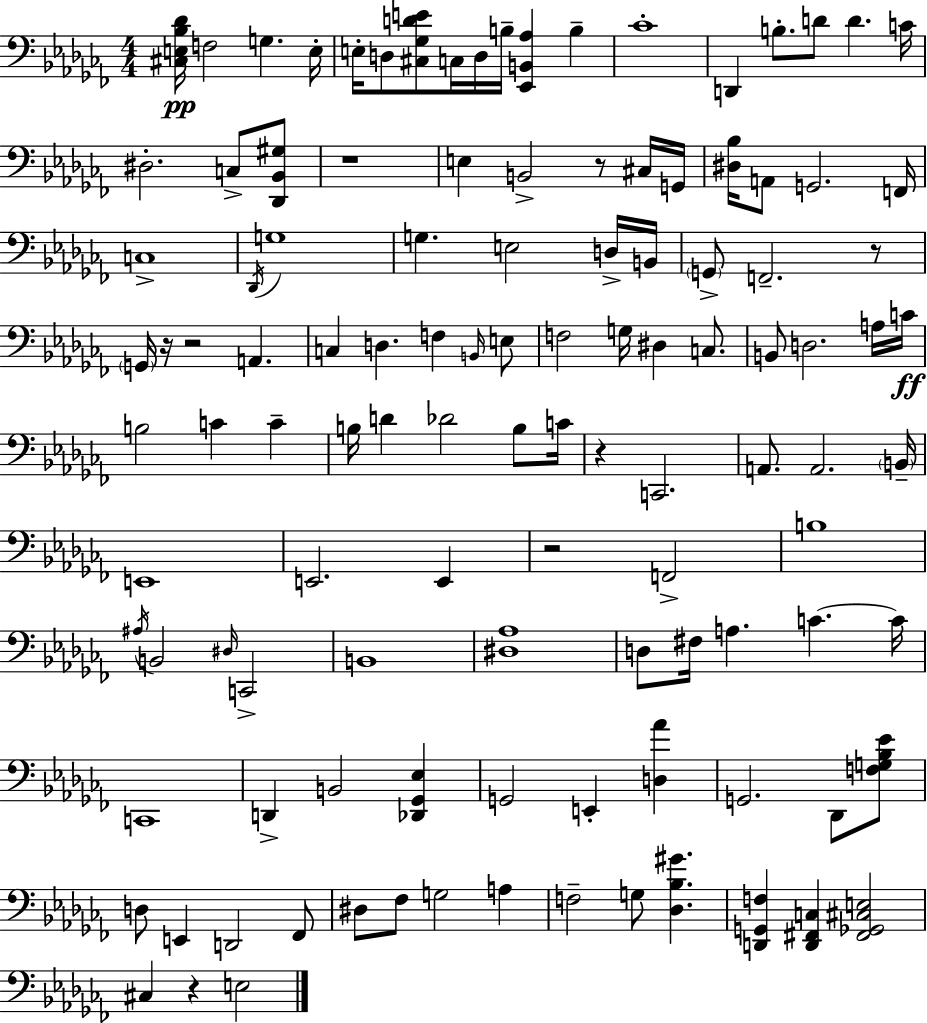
X:1
T:
M:4/4
L:1/8
K:Abm clef=bass
!pp![^C,=E,B,D]/2 =F,4 =G,3 .=E,/2 | .=E,/2 =D, [^C,G,=D=E] =C,/2 =D,/2 !tenuto!=B,/2 [_E,,=B,,A,]2 !tenuto!=B,2 | .C8 | =D,,2 .=B,3/2 =D =D3 =C/2 |
.^D,6 !accent!=C, [_D,,B,,^G,] | z8 | =E,2 !accent!=B,,4 z ^C,/2 =G,,/2 | [^D,B,]/2 =A,, =G,,6 =F,,/2 |
!accent!=C,8 | {/D,,/2} =G,8 | =G,3 =E,4 !accent!=D,/2 =B,,/2 | !accent!=G,, !tenuto!=F,,6 z |
=G,,/2 z/2 z4 =A,,3 | =C,2 =D,3 =F,2 {=B,,/2} =E, | =F,4 =G,/2 ^D,2 =C,3/2 | =B,, =D,6 =A,/2 !ff!=C/2 |
=B,4 =C2 !tenuto!=C2 | =B,/2 =D2 _D4 =B, =C/2 | z2 =C,,6 | =A,,3/2 =A,,6 !tenuto!=B,,/2 |
=E,,8 | =E,,6 =E,,2 | z4 !accent!=F,,4 | =B,8 |
{/^A,/2} =B,,4 {^D,/2} !accent!=C,,4 | =B,,8 | [^D,A,]8 | =D, ^F,/2 =A,3 =C3- =C/2 |
=C,,8 | !accent!=D,,2 =B,,4 [_D,,G,,E,]2 | =G,,4 .=E,,2 [=D,A]2 | =G,,6 D,, [=F,=G,B,E] |
=D, =E,,2 =D,,4 F,, | ^D, F, =G,4 =A,2 | !tenuto!=F,4 =G, [D,B,^G]3 | [=D,,=G,,=F,]2 [=D,,^F,,=C,]2 [^F,,_G,,^C,=E,]4 |
^C,2 z2 =E,4 |]